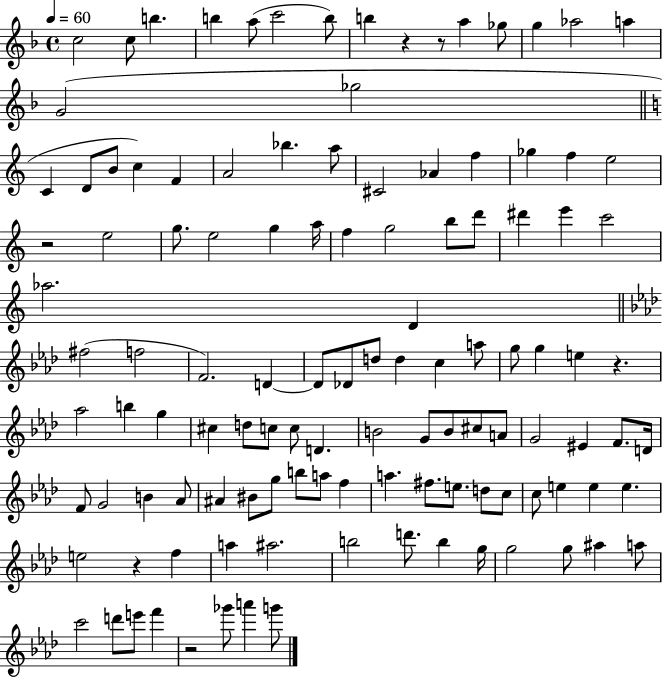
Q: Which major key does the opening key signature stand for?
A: F major